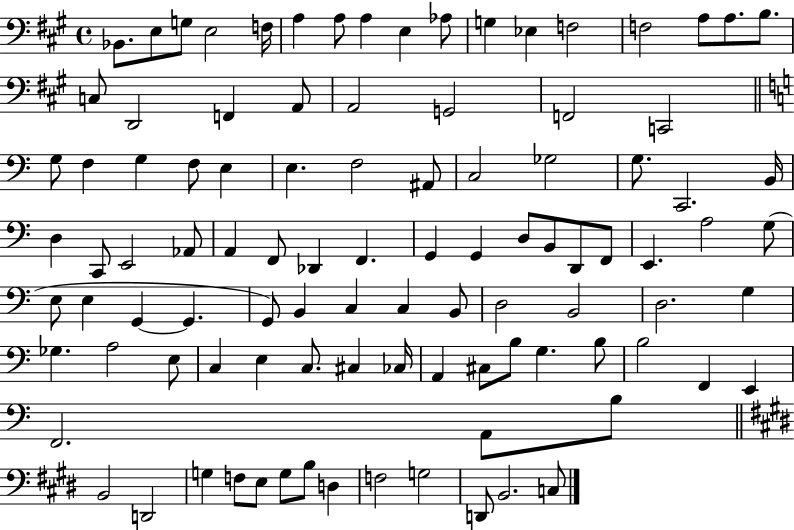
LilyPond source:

{
  \clef bass
  \time 4/4
  \defaultTimeSignature
  \key a \major
  bes,8. e8 g8 e2 f16 | a4 a8 a4 e4 aes8 | g4 ees4 f2 | f2 a8 a8. b8. | \break c8 d,2 f,4 a,8 | a,2 g,2 | f,2 c,2 | \bar "||" \break \key c \major g8 f4 g4 f8 e4 | e4. f2 ais,8 | c2 ges2 | g8. c,2. b,16 | \break d4 c,8 e,2 aes,8 | a,4 f,8 des,4 f,4. | g,4 g,4 d8 b,8 d,8 f,8 | e,4. a2 g8( | \break e8 e4 g,4~ g,4. | g,8) b,4 c4 c4 b,8 | d2 b,2 | d2. g4 | \break ges4. a2 e8 | c4 e4 c8. cis4 ces16 | a,4 cis8 b8 g4. b8 | b2 f,4 e,4 | \break f,2. a,8 b8 | \bar "||" \break \key e \major b,2 d,2 | g4 f8 e8 g8 b8 d4 | f2 g2 | d,8 b,2. c8 | \break \bar "|."
}